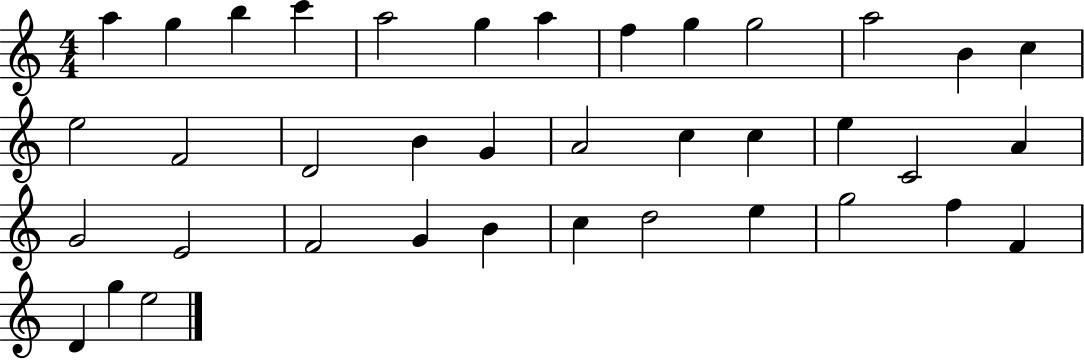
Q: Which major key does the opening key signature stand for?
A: C major